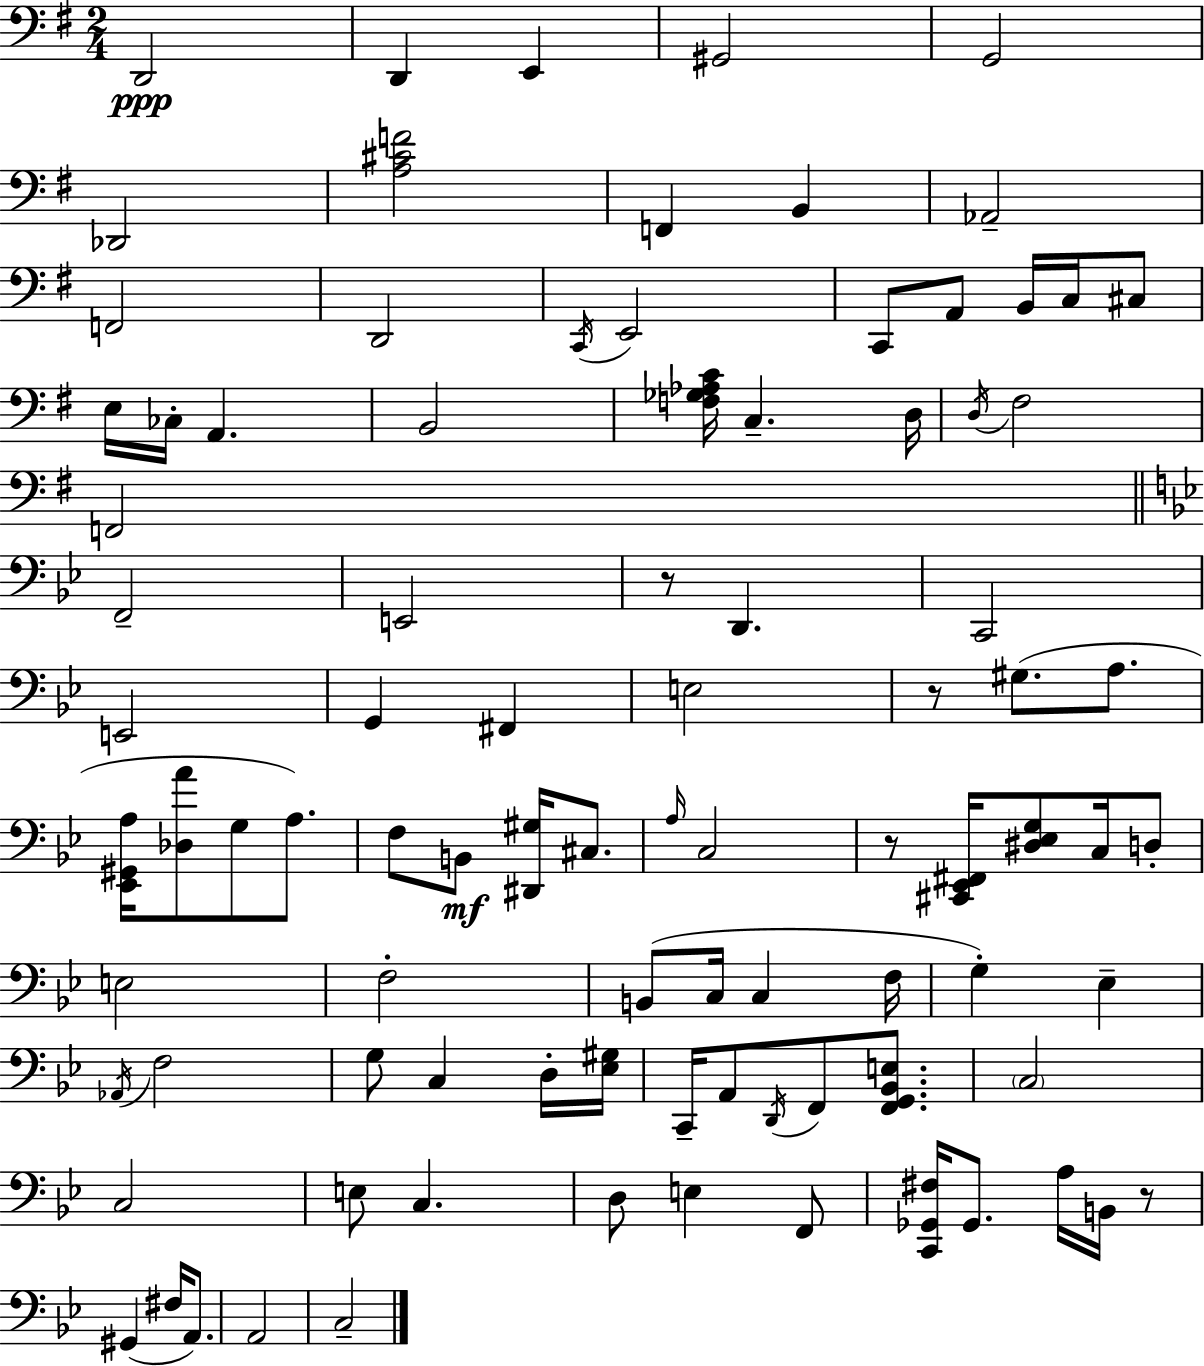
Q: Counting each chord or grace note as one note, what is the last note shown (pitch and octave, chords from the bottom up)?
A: C3